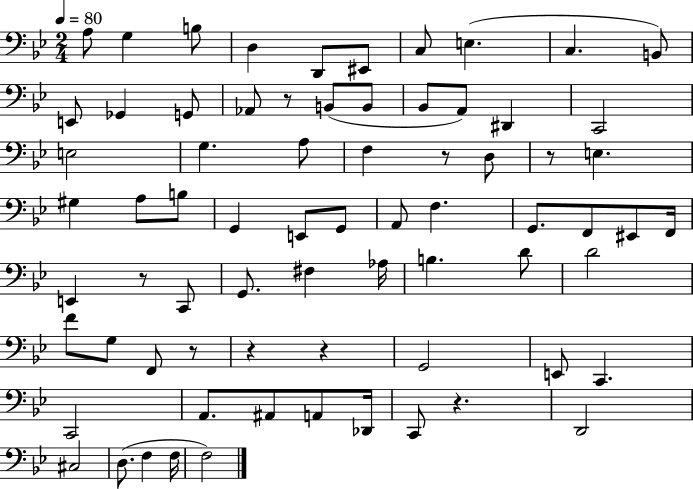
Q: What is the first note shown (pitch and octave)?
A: A3